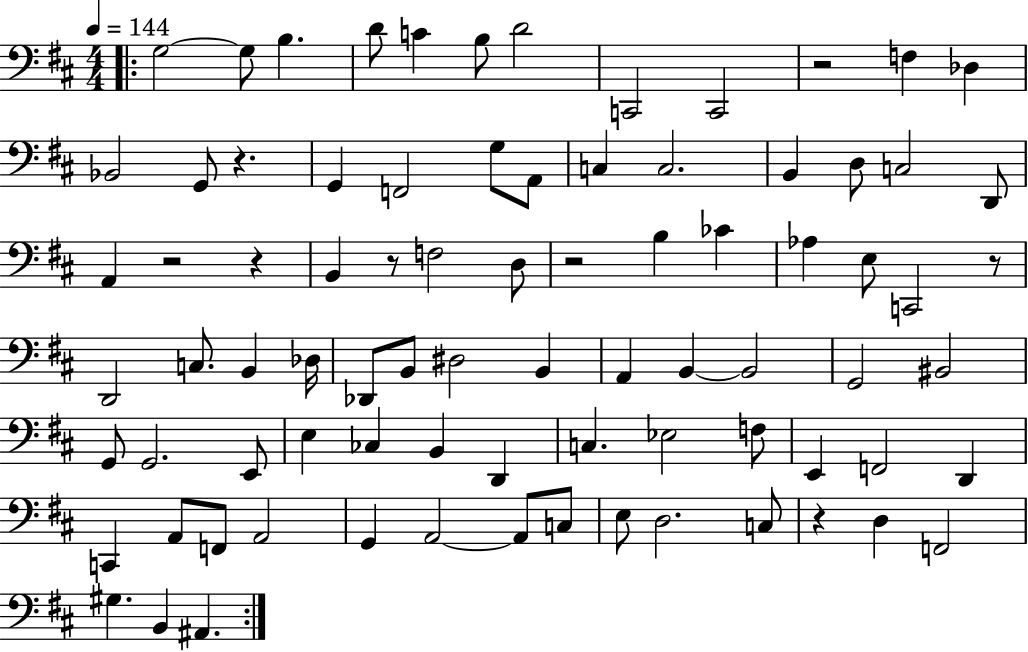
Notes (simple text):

G3/h G3/e B3/q. D4/e C4/q B3/e D4/h C2/h C2/h R/h F3/q Db3/q Bb2/h G2/e R/q. G2/q F2/h G3/e A2/e C3/q C3/h. B2/q D3/e C3/h D2/e A2/q R/h R/q B2/q R/e F3/h D3/e R/h B3/q Cb4/q Ab3/q E3/e C2/h R/e D2/h C3/e. B2/q Db3/s Db2/e B2/e D#3/h B2/q A2/q B2/q B2/h G2/h B#2/h G2/e G2/h. E2/e E3/q Cb3/q B2/q D2/q C3/q. Eb3/h F3/e E2/q F2/h D2/q C2/q A2/e F2/e A2/h G2/q A2/h A2/e C3/e E3/e D3/h. C3/e R/q D3/q F2/h G#3/q. B2/q A#2/q.